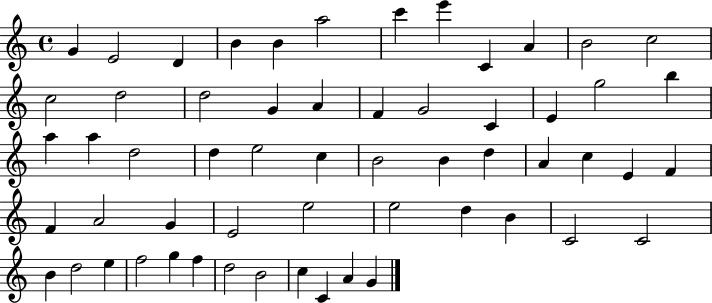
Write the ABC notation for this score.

X:1
T:
M:C
L:1/8
K:C
G2 E4 D2 | B2 B2 a4 | c'2 e'2 C2 A2 | B4 c4 |
c4 d4 | d4 G2 A2 | F2 G4 C2 | E2 g4 b2 |
a2 a2 d4 | d2 e4 c2 | B4 B2 d2 | A2 c2 E2 F2 |
F2 A4 G2 | E4 e4 | e4 d2 B2 | C4 C4 |
B2 d4 e2 | f4 g2 f2 | d4 B4 | c2 C2 A2 G2 |]